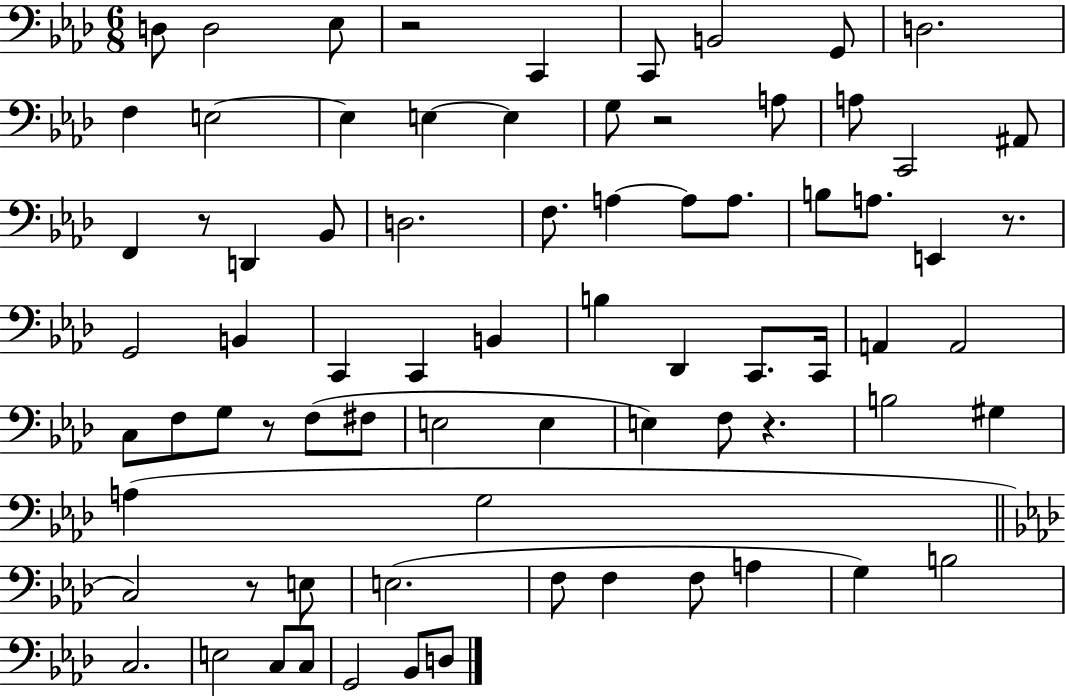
D3/e D3/h Eb3/e R/h C2/q C2/e B2/h G2/e D3/h. F3/q E3/h E3/q E3/q E3/q G3/e R/h A3/e A3/e C2/h A#2/e F2/q R/e D2/q Bb2/e D3/h. F3/e. A3/q A3/e A3/e. B3/e A3/e. E2/q R/e. G2/h B2/q C2/q C2/q B2/q B3/q Db2/q C2/e. C2/s A2/q A2/h C3/e F3/e G3/e R/e F3/e F#3/e E3/h E3/q E3/q F3/e R/q. B3/h G#3/q A3/q G3/h C3/h R/e E3/e E3/h. F3/e F3/q F3/e A3/q G3/q B3/h C3/h. E3/h C3/e C3/e G2/h Bb2/e D3/e